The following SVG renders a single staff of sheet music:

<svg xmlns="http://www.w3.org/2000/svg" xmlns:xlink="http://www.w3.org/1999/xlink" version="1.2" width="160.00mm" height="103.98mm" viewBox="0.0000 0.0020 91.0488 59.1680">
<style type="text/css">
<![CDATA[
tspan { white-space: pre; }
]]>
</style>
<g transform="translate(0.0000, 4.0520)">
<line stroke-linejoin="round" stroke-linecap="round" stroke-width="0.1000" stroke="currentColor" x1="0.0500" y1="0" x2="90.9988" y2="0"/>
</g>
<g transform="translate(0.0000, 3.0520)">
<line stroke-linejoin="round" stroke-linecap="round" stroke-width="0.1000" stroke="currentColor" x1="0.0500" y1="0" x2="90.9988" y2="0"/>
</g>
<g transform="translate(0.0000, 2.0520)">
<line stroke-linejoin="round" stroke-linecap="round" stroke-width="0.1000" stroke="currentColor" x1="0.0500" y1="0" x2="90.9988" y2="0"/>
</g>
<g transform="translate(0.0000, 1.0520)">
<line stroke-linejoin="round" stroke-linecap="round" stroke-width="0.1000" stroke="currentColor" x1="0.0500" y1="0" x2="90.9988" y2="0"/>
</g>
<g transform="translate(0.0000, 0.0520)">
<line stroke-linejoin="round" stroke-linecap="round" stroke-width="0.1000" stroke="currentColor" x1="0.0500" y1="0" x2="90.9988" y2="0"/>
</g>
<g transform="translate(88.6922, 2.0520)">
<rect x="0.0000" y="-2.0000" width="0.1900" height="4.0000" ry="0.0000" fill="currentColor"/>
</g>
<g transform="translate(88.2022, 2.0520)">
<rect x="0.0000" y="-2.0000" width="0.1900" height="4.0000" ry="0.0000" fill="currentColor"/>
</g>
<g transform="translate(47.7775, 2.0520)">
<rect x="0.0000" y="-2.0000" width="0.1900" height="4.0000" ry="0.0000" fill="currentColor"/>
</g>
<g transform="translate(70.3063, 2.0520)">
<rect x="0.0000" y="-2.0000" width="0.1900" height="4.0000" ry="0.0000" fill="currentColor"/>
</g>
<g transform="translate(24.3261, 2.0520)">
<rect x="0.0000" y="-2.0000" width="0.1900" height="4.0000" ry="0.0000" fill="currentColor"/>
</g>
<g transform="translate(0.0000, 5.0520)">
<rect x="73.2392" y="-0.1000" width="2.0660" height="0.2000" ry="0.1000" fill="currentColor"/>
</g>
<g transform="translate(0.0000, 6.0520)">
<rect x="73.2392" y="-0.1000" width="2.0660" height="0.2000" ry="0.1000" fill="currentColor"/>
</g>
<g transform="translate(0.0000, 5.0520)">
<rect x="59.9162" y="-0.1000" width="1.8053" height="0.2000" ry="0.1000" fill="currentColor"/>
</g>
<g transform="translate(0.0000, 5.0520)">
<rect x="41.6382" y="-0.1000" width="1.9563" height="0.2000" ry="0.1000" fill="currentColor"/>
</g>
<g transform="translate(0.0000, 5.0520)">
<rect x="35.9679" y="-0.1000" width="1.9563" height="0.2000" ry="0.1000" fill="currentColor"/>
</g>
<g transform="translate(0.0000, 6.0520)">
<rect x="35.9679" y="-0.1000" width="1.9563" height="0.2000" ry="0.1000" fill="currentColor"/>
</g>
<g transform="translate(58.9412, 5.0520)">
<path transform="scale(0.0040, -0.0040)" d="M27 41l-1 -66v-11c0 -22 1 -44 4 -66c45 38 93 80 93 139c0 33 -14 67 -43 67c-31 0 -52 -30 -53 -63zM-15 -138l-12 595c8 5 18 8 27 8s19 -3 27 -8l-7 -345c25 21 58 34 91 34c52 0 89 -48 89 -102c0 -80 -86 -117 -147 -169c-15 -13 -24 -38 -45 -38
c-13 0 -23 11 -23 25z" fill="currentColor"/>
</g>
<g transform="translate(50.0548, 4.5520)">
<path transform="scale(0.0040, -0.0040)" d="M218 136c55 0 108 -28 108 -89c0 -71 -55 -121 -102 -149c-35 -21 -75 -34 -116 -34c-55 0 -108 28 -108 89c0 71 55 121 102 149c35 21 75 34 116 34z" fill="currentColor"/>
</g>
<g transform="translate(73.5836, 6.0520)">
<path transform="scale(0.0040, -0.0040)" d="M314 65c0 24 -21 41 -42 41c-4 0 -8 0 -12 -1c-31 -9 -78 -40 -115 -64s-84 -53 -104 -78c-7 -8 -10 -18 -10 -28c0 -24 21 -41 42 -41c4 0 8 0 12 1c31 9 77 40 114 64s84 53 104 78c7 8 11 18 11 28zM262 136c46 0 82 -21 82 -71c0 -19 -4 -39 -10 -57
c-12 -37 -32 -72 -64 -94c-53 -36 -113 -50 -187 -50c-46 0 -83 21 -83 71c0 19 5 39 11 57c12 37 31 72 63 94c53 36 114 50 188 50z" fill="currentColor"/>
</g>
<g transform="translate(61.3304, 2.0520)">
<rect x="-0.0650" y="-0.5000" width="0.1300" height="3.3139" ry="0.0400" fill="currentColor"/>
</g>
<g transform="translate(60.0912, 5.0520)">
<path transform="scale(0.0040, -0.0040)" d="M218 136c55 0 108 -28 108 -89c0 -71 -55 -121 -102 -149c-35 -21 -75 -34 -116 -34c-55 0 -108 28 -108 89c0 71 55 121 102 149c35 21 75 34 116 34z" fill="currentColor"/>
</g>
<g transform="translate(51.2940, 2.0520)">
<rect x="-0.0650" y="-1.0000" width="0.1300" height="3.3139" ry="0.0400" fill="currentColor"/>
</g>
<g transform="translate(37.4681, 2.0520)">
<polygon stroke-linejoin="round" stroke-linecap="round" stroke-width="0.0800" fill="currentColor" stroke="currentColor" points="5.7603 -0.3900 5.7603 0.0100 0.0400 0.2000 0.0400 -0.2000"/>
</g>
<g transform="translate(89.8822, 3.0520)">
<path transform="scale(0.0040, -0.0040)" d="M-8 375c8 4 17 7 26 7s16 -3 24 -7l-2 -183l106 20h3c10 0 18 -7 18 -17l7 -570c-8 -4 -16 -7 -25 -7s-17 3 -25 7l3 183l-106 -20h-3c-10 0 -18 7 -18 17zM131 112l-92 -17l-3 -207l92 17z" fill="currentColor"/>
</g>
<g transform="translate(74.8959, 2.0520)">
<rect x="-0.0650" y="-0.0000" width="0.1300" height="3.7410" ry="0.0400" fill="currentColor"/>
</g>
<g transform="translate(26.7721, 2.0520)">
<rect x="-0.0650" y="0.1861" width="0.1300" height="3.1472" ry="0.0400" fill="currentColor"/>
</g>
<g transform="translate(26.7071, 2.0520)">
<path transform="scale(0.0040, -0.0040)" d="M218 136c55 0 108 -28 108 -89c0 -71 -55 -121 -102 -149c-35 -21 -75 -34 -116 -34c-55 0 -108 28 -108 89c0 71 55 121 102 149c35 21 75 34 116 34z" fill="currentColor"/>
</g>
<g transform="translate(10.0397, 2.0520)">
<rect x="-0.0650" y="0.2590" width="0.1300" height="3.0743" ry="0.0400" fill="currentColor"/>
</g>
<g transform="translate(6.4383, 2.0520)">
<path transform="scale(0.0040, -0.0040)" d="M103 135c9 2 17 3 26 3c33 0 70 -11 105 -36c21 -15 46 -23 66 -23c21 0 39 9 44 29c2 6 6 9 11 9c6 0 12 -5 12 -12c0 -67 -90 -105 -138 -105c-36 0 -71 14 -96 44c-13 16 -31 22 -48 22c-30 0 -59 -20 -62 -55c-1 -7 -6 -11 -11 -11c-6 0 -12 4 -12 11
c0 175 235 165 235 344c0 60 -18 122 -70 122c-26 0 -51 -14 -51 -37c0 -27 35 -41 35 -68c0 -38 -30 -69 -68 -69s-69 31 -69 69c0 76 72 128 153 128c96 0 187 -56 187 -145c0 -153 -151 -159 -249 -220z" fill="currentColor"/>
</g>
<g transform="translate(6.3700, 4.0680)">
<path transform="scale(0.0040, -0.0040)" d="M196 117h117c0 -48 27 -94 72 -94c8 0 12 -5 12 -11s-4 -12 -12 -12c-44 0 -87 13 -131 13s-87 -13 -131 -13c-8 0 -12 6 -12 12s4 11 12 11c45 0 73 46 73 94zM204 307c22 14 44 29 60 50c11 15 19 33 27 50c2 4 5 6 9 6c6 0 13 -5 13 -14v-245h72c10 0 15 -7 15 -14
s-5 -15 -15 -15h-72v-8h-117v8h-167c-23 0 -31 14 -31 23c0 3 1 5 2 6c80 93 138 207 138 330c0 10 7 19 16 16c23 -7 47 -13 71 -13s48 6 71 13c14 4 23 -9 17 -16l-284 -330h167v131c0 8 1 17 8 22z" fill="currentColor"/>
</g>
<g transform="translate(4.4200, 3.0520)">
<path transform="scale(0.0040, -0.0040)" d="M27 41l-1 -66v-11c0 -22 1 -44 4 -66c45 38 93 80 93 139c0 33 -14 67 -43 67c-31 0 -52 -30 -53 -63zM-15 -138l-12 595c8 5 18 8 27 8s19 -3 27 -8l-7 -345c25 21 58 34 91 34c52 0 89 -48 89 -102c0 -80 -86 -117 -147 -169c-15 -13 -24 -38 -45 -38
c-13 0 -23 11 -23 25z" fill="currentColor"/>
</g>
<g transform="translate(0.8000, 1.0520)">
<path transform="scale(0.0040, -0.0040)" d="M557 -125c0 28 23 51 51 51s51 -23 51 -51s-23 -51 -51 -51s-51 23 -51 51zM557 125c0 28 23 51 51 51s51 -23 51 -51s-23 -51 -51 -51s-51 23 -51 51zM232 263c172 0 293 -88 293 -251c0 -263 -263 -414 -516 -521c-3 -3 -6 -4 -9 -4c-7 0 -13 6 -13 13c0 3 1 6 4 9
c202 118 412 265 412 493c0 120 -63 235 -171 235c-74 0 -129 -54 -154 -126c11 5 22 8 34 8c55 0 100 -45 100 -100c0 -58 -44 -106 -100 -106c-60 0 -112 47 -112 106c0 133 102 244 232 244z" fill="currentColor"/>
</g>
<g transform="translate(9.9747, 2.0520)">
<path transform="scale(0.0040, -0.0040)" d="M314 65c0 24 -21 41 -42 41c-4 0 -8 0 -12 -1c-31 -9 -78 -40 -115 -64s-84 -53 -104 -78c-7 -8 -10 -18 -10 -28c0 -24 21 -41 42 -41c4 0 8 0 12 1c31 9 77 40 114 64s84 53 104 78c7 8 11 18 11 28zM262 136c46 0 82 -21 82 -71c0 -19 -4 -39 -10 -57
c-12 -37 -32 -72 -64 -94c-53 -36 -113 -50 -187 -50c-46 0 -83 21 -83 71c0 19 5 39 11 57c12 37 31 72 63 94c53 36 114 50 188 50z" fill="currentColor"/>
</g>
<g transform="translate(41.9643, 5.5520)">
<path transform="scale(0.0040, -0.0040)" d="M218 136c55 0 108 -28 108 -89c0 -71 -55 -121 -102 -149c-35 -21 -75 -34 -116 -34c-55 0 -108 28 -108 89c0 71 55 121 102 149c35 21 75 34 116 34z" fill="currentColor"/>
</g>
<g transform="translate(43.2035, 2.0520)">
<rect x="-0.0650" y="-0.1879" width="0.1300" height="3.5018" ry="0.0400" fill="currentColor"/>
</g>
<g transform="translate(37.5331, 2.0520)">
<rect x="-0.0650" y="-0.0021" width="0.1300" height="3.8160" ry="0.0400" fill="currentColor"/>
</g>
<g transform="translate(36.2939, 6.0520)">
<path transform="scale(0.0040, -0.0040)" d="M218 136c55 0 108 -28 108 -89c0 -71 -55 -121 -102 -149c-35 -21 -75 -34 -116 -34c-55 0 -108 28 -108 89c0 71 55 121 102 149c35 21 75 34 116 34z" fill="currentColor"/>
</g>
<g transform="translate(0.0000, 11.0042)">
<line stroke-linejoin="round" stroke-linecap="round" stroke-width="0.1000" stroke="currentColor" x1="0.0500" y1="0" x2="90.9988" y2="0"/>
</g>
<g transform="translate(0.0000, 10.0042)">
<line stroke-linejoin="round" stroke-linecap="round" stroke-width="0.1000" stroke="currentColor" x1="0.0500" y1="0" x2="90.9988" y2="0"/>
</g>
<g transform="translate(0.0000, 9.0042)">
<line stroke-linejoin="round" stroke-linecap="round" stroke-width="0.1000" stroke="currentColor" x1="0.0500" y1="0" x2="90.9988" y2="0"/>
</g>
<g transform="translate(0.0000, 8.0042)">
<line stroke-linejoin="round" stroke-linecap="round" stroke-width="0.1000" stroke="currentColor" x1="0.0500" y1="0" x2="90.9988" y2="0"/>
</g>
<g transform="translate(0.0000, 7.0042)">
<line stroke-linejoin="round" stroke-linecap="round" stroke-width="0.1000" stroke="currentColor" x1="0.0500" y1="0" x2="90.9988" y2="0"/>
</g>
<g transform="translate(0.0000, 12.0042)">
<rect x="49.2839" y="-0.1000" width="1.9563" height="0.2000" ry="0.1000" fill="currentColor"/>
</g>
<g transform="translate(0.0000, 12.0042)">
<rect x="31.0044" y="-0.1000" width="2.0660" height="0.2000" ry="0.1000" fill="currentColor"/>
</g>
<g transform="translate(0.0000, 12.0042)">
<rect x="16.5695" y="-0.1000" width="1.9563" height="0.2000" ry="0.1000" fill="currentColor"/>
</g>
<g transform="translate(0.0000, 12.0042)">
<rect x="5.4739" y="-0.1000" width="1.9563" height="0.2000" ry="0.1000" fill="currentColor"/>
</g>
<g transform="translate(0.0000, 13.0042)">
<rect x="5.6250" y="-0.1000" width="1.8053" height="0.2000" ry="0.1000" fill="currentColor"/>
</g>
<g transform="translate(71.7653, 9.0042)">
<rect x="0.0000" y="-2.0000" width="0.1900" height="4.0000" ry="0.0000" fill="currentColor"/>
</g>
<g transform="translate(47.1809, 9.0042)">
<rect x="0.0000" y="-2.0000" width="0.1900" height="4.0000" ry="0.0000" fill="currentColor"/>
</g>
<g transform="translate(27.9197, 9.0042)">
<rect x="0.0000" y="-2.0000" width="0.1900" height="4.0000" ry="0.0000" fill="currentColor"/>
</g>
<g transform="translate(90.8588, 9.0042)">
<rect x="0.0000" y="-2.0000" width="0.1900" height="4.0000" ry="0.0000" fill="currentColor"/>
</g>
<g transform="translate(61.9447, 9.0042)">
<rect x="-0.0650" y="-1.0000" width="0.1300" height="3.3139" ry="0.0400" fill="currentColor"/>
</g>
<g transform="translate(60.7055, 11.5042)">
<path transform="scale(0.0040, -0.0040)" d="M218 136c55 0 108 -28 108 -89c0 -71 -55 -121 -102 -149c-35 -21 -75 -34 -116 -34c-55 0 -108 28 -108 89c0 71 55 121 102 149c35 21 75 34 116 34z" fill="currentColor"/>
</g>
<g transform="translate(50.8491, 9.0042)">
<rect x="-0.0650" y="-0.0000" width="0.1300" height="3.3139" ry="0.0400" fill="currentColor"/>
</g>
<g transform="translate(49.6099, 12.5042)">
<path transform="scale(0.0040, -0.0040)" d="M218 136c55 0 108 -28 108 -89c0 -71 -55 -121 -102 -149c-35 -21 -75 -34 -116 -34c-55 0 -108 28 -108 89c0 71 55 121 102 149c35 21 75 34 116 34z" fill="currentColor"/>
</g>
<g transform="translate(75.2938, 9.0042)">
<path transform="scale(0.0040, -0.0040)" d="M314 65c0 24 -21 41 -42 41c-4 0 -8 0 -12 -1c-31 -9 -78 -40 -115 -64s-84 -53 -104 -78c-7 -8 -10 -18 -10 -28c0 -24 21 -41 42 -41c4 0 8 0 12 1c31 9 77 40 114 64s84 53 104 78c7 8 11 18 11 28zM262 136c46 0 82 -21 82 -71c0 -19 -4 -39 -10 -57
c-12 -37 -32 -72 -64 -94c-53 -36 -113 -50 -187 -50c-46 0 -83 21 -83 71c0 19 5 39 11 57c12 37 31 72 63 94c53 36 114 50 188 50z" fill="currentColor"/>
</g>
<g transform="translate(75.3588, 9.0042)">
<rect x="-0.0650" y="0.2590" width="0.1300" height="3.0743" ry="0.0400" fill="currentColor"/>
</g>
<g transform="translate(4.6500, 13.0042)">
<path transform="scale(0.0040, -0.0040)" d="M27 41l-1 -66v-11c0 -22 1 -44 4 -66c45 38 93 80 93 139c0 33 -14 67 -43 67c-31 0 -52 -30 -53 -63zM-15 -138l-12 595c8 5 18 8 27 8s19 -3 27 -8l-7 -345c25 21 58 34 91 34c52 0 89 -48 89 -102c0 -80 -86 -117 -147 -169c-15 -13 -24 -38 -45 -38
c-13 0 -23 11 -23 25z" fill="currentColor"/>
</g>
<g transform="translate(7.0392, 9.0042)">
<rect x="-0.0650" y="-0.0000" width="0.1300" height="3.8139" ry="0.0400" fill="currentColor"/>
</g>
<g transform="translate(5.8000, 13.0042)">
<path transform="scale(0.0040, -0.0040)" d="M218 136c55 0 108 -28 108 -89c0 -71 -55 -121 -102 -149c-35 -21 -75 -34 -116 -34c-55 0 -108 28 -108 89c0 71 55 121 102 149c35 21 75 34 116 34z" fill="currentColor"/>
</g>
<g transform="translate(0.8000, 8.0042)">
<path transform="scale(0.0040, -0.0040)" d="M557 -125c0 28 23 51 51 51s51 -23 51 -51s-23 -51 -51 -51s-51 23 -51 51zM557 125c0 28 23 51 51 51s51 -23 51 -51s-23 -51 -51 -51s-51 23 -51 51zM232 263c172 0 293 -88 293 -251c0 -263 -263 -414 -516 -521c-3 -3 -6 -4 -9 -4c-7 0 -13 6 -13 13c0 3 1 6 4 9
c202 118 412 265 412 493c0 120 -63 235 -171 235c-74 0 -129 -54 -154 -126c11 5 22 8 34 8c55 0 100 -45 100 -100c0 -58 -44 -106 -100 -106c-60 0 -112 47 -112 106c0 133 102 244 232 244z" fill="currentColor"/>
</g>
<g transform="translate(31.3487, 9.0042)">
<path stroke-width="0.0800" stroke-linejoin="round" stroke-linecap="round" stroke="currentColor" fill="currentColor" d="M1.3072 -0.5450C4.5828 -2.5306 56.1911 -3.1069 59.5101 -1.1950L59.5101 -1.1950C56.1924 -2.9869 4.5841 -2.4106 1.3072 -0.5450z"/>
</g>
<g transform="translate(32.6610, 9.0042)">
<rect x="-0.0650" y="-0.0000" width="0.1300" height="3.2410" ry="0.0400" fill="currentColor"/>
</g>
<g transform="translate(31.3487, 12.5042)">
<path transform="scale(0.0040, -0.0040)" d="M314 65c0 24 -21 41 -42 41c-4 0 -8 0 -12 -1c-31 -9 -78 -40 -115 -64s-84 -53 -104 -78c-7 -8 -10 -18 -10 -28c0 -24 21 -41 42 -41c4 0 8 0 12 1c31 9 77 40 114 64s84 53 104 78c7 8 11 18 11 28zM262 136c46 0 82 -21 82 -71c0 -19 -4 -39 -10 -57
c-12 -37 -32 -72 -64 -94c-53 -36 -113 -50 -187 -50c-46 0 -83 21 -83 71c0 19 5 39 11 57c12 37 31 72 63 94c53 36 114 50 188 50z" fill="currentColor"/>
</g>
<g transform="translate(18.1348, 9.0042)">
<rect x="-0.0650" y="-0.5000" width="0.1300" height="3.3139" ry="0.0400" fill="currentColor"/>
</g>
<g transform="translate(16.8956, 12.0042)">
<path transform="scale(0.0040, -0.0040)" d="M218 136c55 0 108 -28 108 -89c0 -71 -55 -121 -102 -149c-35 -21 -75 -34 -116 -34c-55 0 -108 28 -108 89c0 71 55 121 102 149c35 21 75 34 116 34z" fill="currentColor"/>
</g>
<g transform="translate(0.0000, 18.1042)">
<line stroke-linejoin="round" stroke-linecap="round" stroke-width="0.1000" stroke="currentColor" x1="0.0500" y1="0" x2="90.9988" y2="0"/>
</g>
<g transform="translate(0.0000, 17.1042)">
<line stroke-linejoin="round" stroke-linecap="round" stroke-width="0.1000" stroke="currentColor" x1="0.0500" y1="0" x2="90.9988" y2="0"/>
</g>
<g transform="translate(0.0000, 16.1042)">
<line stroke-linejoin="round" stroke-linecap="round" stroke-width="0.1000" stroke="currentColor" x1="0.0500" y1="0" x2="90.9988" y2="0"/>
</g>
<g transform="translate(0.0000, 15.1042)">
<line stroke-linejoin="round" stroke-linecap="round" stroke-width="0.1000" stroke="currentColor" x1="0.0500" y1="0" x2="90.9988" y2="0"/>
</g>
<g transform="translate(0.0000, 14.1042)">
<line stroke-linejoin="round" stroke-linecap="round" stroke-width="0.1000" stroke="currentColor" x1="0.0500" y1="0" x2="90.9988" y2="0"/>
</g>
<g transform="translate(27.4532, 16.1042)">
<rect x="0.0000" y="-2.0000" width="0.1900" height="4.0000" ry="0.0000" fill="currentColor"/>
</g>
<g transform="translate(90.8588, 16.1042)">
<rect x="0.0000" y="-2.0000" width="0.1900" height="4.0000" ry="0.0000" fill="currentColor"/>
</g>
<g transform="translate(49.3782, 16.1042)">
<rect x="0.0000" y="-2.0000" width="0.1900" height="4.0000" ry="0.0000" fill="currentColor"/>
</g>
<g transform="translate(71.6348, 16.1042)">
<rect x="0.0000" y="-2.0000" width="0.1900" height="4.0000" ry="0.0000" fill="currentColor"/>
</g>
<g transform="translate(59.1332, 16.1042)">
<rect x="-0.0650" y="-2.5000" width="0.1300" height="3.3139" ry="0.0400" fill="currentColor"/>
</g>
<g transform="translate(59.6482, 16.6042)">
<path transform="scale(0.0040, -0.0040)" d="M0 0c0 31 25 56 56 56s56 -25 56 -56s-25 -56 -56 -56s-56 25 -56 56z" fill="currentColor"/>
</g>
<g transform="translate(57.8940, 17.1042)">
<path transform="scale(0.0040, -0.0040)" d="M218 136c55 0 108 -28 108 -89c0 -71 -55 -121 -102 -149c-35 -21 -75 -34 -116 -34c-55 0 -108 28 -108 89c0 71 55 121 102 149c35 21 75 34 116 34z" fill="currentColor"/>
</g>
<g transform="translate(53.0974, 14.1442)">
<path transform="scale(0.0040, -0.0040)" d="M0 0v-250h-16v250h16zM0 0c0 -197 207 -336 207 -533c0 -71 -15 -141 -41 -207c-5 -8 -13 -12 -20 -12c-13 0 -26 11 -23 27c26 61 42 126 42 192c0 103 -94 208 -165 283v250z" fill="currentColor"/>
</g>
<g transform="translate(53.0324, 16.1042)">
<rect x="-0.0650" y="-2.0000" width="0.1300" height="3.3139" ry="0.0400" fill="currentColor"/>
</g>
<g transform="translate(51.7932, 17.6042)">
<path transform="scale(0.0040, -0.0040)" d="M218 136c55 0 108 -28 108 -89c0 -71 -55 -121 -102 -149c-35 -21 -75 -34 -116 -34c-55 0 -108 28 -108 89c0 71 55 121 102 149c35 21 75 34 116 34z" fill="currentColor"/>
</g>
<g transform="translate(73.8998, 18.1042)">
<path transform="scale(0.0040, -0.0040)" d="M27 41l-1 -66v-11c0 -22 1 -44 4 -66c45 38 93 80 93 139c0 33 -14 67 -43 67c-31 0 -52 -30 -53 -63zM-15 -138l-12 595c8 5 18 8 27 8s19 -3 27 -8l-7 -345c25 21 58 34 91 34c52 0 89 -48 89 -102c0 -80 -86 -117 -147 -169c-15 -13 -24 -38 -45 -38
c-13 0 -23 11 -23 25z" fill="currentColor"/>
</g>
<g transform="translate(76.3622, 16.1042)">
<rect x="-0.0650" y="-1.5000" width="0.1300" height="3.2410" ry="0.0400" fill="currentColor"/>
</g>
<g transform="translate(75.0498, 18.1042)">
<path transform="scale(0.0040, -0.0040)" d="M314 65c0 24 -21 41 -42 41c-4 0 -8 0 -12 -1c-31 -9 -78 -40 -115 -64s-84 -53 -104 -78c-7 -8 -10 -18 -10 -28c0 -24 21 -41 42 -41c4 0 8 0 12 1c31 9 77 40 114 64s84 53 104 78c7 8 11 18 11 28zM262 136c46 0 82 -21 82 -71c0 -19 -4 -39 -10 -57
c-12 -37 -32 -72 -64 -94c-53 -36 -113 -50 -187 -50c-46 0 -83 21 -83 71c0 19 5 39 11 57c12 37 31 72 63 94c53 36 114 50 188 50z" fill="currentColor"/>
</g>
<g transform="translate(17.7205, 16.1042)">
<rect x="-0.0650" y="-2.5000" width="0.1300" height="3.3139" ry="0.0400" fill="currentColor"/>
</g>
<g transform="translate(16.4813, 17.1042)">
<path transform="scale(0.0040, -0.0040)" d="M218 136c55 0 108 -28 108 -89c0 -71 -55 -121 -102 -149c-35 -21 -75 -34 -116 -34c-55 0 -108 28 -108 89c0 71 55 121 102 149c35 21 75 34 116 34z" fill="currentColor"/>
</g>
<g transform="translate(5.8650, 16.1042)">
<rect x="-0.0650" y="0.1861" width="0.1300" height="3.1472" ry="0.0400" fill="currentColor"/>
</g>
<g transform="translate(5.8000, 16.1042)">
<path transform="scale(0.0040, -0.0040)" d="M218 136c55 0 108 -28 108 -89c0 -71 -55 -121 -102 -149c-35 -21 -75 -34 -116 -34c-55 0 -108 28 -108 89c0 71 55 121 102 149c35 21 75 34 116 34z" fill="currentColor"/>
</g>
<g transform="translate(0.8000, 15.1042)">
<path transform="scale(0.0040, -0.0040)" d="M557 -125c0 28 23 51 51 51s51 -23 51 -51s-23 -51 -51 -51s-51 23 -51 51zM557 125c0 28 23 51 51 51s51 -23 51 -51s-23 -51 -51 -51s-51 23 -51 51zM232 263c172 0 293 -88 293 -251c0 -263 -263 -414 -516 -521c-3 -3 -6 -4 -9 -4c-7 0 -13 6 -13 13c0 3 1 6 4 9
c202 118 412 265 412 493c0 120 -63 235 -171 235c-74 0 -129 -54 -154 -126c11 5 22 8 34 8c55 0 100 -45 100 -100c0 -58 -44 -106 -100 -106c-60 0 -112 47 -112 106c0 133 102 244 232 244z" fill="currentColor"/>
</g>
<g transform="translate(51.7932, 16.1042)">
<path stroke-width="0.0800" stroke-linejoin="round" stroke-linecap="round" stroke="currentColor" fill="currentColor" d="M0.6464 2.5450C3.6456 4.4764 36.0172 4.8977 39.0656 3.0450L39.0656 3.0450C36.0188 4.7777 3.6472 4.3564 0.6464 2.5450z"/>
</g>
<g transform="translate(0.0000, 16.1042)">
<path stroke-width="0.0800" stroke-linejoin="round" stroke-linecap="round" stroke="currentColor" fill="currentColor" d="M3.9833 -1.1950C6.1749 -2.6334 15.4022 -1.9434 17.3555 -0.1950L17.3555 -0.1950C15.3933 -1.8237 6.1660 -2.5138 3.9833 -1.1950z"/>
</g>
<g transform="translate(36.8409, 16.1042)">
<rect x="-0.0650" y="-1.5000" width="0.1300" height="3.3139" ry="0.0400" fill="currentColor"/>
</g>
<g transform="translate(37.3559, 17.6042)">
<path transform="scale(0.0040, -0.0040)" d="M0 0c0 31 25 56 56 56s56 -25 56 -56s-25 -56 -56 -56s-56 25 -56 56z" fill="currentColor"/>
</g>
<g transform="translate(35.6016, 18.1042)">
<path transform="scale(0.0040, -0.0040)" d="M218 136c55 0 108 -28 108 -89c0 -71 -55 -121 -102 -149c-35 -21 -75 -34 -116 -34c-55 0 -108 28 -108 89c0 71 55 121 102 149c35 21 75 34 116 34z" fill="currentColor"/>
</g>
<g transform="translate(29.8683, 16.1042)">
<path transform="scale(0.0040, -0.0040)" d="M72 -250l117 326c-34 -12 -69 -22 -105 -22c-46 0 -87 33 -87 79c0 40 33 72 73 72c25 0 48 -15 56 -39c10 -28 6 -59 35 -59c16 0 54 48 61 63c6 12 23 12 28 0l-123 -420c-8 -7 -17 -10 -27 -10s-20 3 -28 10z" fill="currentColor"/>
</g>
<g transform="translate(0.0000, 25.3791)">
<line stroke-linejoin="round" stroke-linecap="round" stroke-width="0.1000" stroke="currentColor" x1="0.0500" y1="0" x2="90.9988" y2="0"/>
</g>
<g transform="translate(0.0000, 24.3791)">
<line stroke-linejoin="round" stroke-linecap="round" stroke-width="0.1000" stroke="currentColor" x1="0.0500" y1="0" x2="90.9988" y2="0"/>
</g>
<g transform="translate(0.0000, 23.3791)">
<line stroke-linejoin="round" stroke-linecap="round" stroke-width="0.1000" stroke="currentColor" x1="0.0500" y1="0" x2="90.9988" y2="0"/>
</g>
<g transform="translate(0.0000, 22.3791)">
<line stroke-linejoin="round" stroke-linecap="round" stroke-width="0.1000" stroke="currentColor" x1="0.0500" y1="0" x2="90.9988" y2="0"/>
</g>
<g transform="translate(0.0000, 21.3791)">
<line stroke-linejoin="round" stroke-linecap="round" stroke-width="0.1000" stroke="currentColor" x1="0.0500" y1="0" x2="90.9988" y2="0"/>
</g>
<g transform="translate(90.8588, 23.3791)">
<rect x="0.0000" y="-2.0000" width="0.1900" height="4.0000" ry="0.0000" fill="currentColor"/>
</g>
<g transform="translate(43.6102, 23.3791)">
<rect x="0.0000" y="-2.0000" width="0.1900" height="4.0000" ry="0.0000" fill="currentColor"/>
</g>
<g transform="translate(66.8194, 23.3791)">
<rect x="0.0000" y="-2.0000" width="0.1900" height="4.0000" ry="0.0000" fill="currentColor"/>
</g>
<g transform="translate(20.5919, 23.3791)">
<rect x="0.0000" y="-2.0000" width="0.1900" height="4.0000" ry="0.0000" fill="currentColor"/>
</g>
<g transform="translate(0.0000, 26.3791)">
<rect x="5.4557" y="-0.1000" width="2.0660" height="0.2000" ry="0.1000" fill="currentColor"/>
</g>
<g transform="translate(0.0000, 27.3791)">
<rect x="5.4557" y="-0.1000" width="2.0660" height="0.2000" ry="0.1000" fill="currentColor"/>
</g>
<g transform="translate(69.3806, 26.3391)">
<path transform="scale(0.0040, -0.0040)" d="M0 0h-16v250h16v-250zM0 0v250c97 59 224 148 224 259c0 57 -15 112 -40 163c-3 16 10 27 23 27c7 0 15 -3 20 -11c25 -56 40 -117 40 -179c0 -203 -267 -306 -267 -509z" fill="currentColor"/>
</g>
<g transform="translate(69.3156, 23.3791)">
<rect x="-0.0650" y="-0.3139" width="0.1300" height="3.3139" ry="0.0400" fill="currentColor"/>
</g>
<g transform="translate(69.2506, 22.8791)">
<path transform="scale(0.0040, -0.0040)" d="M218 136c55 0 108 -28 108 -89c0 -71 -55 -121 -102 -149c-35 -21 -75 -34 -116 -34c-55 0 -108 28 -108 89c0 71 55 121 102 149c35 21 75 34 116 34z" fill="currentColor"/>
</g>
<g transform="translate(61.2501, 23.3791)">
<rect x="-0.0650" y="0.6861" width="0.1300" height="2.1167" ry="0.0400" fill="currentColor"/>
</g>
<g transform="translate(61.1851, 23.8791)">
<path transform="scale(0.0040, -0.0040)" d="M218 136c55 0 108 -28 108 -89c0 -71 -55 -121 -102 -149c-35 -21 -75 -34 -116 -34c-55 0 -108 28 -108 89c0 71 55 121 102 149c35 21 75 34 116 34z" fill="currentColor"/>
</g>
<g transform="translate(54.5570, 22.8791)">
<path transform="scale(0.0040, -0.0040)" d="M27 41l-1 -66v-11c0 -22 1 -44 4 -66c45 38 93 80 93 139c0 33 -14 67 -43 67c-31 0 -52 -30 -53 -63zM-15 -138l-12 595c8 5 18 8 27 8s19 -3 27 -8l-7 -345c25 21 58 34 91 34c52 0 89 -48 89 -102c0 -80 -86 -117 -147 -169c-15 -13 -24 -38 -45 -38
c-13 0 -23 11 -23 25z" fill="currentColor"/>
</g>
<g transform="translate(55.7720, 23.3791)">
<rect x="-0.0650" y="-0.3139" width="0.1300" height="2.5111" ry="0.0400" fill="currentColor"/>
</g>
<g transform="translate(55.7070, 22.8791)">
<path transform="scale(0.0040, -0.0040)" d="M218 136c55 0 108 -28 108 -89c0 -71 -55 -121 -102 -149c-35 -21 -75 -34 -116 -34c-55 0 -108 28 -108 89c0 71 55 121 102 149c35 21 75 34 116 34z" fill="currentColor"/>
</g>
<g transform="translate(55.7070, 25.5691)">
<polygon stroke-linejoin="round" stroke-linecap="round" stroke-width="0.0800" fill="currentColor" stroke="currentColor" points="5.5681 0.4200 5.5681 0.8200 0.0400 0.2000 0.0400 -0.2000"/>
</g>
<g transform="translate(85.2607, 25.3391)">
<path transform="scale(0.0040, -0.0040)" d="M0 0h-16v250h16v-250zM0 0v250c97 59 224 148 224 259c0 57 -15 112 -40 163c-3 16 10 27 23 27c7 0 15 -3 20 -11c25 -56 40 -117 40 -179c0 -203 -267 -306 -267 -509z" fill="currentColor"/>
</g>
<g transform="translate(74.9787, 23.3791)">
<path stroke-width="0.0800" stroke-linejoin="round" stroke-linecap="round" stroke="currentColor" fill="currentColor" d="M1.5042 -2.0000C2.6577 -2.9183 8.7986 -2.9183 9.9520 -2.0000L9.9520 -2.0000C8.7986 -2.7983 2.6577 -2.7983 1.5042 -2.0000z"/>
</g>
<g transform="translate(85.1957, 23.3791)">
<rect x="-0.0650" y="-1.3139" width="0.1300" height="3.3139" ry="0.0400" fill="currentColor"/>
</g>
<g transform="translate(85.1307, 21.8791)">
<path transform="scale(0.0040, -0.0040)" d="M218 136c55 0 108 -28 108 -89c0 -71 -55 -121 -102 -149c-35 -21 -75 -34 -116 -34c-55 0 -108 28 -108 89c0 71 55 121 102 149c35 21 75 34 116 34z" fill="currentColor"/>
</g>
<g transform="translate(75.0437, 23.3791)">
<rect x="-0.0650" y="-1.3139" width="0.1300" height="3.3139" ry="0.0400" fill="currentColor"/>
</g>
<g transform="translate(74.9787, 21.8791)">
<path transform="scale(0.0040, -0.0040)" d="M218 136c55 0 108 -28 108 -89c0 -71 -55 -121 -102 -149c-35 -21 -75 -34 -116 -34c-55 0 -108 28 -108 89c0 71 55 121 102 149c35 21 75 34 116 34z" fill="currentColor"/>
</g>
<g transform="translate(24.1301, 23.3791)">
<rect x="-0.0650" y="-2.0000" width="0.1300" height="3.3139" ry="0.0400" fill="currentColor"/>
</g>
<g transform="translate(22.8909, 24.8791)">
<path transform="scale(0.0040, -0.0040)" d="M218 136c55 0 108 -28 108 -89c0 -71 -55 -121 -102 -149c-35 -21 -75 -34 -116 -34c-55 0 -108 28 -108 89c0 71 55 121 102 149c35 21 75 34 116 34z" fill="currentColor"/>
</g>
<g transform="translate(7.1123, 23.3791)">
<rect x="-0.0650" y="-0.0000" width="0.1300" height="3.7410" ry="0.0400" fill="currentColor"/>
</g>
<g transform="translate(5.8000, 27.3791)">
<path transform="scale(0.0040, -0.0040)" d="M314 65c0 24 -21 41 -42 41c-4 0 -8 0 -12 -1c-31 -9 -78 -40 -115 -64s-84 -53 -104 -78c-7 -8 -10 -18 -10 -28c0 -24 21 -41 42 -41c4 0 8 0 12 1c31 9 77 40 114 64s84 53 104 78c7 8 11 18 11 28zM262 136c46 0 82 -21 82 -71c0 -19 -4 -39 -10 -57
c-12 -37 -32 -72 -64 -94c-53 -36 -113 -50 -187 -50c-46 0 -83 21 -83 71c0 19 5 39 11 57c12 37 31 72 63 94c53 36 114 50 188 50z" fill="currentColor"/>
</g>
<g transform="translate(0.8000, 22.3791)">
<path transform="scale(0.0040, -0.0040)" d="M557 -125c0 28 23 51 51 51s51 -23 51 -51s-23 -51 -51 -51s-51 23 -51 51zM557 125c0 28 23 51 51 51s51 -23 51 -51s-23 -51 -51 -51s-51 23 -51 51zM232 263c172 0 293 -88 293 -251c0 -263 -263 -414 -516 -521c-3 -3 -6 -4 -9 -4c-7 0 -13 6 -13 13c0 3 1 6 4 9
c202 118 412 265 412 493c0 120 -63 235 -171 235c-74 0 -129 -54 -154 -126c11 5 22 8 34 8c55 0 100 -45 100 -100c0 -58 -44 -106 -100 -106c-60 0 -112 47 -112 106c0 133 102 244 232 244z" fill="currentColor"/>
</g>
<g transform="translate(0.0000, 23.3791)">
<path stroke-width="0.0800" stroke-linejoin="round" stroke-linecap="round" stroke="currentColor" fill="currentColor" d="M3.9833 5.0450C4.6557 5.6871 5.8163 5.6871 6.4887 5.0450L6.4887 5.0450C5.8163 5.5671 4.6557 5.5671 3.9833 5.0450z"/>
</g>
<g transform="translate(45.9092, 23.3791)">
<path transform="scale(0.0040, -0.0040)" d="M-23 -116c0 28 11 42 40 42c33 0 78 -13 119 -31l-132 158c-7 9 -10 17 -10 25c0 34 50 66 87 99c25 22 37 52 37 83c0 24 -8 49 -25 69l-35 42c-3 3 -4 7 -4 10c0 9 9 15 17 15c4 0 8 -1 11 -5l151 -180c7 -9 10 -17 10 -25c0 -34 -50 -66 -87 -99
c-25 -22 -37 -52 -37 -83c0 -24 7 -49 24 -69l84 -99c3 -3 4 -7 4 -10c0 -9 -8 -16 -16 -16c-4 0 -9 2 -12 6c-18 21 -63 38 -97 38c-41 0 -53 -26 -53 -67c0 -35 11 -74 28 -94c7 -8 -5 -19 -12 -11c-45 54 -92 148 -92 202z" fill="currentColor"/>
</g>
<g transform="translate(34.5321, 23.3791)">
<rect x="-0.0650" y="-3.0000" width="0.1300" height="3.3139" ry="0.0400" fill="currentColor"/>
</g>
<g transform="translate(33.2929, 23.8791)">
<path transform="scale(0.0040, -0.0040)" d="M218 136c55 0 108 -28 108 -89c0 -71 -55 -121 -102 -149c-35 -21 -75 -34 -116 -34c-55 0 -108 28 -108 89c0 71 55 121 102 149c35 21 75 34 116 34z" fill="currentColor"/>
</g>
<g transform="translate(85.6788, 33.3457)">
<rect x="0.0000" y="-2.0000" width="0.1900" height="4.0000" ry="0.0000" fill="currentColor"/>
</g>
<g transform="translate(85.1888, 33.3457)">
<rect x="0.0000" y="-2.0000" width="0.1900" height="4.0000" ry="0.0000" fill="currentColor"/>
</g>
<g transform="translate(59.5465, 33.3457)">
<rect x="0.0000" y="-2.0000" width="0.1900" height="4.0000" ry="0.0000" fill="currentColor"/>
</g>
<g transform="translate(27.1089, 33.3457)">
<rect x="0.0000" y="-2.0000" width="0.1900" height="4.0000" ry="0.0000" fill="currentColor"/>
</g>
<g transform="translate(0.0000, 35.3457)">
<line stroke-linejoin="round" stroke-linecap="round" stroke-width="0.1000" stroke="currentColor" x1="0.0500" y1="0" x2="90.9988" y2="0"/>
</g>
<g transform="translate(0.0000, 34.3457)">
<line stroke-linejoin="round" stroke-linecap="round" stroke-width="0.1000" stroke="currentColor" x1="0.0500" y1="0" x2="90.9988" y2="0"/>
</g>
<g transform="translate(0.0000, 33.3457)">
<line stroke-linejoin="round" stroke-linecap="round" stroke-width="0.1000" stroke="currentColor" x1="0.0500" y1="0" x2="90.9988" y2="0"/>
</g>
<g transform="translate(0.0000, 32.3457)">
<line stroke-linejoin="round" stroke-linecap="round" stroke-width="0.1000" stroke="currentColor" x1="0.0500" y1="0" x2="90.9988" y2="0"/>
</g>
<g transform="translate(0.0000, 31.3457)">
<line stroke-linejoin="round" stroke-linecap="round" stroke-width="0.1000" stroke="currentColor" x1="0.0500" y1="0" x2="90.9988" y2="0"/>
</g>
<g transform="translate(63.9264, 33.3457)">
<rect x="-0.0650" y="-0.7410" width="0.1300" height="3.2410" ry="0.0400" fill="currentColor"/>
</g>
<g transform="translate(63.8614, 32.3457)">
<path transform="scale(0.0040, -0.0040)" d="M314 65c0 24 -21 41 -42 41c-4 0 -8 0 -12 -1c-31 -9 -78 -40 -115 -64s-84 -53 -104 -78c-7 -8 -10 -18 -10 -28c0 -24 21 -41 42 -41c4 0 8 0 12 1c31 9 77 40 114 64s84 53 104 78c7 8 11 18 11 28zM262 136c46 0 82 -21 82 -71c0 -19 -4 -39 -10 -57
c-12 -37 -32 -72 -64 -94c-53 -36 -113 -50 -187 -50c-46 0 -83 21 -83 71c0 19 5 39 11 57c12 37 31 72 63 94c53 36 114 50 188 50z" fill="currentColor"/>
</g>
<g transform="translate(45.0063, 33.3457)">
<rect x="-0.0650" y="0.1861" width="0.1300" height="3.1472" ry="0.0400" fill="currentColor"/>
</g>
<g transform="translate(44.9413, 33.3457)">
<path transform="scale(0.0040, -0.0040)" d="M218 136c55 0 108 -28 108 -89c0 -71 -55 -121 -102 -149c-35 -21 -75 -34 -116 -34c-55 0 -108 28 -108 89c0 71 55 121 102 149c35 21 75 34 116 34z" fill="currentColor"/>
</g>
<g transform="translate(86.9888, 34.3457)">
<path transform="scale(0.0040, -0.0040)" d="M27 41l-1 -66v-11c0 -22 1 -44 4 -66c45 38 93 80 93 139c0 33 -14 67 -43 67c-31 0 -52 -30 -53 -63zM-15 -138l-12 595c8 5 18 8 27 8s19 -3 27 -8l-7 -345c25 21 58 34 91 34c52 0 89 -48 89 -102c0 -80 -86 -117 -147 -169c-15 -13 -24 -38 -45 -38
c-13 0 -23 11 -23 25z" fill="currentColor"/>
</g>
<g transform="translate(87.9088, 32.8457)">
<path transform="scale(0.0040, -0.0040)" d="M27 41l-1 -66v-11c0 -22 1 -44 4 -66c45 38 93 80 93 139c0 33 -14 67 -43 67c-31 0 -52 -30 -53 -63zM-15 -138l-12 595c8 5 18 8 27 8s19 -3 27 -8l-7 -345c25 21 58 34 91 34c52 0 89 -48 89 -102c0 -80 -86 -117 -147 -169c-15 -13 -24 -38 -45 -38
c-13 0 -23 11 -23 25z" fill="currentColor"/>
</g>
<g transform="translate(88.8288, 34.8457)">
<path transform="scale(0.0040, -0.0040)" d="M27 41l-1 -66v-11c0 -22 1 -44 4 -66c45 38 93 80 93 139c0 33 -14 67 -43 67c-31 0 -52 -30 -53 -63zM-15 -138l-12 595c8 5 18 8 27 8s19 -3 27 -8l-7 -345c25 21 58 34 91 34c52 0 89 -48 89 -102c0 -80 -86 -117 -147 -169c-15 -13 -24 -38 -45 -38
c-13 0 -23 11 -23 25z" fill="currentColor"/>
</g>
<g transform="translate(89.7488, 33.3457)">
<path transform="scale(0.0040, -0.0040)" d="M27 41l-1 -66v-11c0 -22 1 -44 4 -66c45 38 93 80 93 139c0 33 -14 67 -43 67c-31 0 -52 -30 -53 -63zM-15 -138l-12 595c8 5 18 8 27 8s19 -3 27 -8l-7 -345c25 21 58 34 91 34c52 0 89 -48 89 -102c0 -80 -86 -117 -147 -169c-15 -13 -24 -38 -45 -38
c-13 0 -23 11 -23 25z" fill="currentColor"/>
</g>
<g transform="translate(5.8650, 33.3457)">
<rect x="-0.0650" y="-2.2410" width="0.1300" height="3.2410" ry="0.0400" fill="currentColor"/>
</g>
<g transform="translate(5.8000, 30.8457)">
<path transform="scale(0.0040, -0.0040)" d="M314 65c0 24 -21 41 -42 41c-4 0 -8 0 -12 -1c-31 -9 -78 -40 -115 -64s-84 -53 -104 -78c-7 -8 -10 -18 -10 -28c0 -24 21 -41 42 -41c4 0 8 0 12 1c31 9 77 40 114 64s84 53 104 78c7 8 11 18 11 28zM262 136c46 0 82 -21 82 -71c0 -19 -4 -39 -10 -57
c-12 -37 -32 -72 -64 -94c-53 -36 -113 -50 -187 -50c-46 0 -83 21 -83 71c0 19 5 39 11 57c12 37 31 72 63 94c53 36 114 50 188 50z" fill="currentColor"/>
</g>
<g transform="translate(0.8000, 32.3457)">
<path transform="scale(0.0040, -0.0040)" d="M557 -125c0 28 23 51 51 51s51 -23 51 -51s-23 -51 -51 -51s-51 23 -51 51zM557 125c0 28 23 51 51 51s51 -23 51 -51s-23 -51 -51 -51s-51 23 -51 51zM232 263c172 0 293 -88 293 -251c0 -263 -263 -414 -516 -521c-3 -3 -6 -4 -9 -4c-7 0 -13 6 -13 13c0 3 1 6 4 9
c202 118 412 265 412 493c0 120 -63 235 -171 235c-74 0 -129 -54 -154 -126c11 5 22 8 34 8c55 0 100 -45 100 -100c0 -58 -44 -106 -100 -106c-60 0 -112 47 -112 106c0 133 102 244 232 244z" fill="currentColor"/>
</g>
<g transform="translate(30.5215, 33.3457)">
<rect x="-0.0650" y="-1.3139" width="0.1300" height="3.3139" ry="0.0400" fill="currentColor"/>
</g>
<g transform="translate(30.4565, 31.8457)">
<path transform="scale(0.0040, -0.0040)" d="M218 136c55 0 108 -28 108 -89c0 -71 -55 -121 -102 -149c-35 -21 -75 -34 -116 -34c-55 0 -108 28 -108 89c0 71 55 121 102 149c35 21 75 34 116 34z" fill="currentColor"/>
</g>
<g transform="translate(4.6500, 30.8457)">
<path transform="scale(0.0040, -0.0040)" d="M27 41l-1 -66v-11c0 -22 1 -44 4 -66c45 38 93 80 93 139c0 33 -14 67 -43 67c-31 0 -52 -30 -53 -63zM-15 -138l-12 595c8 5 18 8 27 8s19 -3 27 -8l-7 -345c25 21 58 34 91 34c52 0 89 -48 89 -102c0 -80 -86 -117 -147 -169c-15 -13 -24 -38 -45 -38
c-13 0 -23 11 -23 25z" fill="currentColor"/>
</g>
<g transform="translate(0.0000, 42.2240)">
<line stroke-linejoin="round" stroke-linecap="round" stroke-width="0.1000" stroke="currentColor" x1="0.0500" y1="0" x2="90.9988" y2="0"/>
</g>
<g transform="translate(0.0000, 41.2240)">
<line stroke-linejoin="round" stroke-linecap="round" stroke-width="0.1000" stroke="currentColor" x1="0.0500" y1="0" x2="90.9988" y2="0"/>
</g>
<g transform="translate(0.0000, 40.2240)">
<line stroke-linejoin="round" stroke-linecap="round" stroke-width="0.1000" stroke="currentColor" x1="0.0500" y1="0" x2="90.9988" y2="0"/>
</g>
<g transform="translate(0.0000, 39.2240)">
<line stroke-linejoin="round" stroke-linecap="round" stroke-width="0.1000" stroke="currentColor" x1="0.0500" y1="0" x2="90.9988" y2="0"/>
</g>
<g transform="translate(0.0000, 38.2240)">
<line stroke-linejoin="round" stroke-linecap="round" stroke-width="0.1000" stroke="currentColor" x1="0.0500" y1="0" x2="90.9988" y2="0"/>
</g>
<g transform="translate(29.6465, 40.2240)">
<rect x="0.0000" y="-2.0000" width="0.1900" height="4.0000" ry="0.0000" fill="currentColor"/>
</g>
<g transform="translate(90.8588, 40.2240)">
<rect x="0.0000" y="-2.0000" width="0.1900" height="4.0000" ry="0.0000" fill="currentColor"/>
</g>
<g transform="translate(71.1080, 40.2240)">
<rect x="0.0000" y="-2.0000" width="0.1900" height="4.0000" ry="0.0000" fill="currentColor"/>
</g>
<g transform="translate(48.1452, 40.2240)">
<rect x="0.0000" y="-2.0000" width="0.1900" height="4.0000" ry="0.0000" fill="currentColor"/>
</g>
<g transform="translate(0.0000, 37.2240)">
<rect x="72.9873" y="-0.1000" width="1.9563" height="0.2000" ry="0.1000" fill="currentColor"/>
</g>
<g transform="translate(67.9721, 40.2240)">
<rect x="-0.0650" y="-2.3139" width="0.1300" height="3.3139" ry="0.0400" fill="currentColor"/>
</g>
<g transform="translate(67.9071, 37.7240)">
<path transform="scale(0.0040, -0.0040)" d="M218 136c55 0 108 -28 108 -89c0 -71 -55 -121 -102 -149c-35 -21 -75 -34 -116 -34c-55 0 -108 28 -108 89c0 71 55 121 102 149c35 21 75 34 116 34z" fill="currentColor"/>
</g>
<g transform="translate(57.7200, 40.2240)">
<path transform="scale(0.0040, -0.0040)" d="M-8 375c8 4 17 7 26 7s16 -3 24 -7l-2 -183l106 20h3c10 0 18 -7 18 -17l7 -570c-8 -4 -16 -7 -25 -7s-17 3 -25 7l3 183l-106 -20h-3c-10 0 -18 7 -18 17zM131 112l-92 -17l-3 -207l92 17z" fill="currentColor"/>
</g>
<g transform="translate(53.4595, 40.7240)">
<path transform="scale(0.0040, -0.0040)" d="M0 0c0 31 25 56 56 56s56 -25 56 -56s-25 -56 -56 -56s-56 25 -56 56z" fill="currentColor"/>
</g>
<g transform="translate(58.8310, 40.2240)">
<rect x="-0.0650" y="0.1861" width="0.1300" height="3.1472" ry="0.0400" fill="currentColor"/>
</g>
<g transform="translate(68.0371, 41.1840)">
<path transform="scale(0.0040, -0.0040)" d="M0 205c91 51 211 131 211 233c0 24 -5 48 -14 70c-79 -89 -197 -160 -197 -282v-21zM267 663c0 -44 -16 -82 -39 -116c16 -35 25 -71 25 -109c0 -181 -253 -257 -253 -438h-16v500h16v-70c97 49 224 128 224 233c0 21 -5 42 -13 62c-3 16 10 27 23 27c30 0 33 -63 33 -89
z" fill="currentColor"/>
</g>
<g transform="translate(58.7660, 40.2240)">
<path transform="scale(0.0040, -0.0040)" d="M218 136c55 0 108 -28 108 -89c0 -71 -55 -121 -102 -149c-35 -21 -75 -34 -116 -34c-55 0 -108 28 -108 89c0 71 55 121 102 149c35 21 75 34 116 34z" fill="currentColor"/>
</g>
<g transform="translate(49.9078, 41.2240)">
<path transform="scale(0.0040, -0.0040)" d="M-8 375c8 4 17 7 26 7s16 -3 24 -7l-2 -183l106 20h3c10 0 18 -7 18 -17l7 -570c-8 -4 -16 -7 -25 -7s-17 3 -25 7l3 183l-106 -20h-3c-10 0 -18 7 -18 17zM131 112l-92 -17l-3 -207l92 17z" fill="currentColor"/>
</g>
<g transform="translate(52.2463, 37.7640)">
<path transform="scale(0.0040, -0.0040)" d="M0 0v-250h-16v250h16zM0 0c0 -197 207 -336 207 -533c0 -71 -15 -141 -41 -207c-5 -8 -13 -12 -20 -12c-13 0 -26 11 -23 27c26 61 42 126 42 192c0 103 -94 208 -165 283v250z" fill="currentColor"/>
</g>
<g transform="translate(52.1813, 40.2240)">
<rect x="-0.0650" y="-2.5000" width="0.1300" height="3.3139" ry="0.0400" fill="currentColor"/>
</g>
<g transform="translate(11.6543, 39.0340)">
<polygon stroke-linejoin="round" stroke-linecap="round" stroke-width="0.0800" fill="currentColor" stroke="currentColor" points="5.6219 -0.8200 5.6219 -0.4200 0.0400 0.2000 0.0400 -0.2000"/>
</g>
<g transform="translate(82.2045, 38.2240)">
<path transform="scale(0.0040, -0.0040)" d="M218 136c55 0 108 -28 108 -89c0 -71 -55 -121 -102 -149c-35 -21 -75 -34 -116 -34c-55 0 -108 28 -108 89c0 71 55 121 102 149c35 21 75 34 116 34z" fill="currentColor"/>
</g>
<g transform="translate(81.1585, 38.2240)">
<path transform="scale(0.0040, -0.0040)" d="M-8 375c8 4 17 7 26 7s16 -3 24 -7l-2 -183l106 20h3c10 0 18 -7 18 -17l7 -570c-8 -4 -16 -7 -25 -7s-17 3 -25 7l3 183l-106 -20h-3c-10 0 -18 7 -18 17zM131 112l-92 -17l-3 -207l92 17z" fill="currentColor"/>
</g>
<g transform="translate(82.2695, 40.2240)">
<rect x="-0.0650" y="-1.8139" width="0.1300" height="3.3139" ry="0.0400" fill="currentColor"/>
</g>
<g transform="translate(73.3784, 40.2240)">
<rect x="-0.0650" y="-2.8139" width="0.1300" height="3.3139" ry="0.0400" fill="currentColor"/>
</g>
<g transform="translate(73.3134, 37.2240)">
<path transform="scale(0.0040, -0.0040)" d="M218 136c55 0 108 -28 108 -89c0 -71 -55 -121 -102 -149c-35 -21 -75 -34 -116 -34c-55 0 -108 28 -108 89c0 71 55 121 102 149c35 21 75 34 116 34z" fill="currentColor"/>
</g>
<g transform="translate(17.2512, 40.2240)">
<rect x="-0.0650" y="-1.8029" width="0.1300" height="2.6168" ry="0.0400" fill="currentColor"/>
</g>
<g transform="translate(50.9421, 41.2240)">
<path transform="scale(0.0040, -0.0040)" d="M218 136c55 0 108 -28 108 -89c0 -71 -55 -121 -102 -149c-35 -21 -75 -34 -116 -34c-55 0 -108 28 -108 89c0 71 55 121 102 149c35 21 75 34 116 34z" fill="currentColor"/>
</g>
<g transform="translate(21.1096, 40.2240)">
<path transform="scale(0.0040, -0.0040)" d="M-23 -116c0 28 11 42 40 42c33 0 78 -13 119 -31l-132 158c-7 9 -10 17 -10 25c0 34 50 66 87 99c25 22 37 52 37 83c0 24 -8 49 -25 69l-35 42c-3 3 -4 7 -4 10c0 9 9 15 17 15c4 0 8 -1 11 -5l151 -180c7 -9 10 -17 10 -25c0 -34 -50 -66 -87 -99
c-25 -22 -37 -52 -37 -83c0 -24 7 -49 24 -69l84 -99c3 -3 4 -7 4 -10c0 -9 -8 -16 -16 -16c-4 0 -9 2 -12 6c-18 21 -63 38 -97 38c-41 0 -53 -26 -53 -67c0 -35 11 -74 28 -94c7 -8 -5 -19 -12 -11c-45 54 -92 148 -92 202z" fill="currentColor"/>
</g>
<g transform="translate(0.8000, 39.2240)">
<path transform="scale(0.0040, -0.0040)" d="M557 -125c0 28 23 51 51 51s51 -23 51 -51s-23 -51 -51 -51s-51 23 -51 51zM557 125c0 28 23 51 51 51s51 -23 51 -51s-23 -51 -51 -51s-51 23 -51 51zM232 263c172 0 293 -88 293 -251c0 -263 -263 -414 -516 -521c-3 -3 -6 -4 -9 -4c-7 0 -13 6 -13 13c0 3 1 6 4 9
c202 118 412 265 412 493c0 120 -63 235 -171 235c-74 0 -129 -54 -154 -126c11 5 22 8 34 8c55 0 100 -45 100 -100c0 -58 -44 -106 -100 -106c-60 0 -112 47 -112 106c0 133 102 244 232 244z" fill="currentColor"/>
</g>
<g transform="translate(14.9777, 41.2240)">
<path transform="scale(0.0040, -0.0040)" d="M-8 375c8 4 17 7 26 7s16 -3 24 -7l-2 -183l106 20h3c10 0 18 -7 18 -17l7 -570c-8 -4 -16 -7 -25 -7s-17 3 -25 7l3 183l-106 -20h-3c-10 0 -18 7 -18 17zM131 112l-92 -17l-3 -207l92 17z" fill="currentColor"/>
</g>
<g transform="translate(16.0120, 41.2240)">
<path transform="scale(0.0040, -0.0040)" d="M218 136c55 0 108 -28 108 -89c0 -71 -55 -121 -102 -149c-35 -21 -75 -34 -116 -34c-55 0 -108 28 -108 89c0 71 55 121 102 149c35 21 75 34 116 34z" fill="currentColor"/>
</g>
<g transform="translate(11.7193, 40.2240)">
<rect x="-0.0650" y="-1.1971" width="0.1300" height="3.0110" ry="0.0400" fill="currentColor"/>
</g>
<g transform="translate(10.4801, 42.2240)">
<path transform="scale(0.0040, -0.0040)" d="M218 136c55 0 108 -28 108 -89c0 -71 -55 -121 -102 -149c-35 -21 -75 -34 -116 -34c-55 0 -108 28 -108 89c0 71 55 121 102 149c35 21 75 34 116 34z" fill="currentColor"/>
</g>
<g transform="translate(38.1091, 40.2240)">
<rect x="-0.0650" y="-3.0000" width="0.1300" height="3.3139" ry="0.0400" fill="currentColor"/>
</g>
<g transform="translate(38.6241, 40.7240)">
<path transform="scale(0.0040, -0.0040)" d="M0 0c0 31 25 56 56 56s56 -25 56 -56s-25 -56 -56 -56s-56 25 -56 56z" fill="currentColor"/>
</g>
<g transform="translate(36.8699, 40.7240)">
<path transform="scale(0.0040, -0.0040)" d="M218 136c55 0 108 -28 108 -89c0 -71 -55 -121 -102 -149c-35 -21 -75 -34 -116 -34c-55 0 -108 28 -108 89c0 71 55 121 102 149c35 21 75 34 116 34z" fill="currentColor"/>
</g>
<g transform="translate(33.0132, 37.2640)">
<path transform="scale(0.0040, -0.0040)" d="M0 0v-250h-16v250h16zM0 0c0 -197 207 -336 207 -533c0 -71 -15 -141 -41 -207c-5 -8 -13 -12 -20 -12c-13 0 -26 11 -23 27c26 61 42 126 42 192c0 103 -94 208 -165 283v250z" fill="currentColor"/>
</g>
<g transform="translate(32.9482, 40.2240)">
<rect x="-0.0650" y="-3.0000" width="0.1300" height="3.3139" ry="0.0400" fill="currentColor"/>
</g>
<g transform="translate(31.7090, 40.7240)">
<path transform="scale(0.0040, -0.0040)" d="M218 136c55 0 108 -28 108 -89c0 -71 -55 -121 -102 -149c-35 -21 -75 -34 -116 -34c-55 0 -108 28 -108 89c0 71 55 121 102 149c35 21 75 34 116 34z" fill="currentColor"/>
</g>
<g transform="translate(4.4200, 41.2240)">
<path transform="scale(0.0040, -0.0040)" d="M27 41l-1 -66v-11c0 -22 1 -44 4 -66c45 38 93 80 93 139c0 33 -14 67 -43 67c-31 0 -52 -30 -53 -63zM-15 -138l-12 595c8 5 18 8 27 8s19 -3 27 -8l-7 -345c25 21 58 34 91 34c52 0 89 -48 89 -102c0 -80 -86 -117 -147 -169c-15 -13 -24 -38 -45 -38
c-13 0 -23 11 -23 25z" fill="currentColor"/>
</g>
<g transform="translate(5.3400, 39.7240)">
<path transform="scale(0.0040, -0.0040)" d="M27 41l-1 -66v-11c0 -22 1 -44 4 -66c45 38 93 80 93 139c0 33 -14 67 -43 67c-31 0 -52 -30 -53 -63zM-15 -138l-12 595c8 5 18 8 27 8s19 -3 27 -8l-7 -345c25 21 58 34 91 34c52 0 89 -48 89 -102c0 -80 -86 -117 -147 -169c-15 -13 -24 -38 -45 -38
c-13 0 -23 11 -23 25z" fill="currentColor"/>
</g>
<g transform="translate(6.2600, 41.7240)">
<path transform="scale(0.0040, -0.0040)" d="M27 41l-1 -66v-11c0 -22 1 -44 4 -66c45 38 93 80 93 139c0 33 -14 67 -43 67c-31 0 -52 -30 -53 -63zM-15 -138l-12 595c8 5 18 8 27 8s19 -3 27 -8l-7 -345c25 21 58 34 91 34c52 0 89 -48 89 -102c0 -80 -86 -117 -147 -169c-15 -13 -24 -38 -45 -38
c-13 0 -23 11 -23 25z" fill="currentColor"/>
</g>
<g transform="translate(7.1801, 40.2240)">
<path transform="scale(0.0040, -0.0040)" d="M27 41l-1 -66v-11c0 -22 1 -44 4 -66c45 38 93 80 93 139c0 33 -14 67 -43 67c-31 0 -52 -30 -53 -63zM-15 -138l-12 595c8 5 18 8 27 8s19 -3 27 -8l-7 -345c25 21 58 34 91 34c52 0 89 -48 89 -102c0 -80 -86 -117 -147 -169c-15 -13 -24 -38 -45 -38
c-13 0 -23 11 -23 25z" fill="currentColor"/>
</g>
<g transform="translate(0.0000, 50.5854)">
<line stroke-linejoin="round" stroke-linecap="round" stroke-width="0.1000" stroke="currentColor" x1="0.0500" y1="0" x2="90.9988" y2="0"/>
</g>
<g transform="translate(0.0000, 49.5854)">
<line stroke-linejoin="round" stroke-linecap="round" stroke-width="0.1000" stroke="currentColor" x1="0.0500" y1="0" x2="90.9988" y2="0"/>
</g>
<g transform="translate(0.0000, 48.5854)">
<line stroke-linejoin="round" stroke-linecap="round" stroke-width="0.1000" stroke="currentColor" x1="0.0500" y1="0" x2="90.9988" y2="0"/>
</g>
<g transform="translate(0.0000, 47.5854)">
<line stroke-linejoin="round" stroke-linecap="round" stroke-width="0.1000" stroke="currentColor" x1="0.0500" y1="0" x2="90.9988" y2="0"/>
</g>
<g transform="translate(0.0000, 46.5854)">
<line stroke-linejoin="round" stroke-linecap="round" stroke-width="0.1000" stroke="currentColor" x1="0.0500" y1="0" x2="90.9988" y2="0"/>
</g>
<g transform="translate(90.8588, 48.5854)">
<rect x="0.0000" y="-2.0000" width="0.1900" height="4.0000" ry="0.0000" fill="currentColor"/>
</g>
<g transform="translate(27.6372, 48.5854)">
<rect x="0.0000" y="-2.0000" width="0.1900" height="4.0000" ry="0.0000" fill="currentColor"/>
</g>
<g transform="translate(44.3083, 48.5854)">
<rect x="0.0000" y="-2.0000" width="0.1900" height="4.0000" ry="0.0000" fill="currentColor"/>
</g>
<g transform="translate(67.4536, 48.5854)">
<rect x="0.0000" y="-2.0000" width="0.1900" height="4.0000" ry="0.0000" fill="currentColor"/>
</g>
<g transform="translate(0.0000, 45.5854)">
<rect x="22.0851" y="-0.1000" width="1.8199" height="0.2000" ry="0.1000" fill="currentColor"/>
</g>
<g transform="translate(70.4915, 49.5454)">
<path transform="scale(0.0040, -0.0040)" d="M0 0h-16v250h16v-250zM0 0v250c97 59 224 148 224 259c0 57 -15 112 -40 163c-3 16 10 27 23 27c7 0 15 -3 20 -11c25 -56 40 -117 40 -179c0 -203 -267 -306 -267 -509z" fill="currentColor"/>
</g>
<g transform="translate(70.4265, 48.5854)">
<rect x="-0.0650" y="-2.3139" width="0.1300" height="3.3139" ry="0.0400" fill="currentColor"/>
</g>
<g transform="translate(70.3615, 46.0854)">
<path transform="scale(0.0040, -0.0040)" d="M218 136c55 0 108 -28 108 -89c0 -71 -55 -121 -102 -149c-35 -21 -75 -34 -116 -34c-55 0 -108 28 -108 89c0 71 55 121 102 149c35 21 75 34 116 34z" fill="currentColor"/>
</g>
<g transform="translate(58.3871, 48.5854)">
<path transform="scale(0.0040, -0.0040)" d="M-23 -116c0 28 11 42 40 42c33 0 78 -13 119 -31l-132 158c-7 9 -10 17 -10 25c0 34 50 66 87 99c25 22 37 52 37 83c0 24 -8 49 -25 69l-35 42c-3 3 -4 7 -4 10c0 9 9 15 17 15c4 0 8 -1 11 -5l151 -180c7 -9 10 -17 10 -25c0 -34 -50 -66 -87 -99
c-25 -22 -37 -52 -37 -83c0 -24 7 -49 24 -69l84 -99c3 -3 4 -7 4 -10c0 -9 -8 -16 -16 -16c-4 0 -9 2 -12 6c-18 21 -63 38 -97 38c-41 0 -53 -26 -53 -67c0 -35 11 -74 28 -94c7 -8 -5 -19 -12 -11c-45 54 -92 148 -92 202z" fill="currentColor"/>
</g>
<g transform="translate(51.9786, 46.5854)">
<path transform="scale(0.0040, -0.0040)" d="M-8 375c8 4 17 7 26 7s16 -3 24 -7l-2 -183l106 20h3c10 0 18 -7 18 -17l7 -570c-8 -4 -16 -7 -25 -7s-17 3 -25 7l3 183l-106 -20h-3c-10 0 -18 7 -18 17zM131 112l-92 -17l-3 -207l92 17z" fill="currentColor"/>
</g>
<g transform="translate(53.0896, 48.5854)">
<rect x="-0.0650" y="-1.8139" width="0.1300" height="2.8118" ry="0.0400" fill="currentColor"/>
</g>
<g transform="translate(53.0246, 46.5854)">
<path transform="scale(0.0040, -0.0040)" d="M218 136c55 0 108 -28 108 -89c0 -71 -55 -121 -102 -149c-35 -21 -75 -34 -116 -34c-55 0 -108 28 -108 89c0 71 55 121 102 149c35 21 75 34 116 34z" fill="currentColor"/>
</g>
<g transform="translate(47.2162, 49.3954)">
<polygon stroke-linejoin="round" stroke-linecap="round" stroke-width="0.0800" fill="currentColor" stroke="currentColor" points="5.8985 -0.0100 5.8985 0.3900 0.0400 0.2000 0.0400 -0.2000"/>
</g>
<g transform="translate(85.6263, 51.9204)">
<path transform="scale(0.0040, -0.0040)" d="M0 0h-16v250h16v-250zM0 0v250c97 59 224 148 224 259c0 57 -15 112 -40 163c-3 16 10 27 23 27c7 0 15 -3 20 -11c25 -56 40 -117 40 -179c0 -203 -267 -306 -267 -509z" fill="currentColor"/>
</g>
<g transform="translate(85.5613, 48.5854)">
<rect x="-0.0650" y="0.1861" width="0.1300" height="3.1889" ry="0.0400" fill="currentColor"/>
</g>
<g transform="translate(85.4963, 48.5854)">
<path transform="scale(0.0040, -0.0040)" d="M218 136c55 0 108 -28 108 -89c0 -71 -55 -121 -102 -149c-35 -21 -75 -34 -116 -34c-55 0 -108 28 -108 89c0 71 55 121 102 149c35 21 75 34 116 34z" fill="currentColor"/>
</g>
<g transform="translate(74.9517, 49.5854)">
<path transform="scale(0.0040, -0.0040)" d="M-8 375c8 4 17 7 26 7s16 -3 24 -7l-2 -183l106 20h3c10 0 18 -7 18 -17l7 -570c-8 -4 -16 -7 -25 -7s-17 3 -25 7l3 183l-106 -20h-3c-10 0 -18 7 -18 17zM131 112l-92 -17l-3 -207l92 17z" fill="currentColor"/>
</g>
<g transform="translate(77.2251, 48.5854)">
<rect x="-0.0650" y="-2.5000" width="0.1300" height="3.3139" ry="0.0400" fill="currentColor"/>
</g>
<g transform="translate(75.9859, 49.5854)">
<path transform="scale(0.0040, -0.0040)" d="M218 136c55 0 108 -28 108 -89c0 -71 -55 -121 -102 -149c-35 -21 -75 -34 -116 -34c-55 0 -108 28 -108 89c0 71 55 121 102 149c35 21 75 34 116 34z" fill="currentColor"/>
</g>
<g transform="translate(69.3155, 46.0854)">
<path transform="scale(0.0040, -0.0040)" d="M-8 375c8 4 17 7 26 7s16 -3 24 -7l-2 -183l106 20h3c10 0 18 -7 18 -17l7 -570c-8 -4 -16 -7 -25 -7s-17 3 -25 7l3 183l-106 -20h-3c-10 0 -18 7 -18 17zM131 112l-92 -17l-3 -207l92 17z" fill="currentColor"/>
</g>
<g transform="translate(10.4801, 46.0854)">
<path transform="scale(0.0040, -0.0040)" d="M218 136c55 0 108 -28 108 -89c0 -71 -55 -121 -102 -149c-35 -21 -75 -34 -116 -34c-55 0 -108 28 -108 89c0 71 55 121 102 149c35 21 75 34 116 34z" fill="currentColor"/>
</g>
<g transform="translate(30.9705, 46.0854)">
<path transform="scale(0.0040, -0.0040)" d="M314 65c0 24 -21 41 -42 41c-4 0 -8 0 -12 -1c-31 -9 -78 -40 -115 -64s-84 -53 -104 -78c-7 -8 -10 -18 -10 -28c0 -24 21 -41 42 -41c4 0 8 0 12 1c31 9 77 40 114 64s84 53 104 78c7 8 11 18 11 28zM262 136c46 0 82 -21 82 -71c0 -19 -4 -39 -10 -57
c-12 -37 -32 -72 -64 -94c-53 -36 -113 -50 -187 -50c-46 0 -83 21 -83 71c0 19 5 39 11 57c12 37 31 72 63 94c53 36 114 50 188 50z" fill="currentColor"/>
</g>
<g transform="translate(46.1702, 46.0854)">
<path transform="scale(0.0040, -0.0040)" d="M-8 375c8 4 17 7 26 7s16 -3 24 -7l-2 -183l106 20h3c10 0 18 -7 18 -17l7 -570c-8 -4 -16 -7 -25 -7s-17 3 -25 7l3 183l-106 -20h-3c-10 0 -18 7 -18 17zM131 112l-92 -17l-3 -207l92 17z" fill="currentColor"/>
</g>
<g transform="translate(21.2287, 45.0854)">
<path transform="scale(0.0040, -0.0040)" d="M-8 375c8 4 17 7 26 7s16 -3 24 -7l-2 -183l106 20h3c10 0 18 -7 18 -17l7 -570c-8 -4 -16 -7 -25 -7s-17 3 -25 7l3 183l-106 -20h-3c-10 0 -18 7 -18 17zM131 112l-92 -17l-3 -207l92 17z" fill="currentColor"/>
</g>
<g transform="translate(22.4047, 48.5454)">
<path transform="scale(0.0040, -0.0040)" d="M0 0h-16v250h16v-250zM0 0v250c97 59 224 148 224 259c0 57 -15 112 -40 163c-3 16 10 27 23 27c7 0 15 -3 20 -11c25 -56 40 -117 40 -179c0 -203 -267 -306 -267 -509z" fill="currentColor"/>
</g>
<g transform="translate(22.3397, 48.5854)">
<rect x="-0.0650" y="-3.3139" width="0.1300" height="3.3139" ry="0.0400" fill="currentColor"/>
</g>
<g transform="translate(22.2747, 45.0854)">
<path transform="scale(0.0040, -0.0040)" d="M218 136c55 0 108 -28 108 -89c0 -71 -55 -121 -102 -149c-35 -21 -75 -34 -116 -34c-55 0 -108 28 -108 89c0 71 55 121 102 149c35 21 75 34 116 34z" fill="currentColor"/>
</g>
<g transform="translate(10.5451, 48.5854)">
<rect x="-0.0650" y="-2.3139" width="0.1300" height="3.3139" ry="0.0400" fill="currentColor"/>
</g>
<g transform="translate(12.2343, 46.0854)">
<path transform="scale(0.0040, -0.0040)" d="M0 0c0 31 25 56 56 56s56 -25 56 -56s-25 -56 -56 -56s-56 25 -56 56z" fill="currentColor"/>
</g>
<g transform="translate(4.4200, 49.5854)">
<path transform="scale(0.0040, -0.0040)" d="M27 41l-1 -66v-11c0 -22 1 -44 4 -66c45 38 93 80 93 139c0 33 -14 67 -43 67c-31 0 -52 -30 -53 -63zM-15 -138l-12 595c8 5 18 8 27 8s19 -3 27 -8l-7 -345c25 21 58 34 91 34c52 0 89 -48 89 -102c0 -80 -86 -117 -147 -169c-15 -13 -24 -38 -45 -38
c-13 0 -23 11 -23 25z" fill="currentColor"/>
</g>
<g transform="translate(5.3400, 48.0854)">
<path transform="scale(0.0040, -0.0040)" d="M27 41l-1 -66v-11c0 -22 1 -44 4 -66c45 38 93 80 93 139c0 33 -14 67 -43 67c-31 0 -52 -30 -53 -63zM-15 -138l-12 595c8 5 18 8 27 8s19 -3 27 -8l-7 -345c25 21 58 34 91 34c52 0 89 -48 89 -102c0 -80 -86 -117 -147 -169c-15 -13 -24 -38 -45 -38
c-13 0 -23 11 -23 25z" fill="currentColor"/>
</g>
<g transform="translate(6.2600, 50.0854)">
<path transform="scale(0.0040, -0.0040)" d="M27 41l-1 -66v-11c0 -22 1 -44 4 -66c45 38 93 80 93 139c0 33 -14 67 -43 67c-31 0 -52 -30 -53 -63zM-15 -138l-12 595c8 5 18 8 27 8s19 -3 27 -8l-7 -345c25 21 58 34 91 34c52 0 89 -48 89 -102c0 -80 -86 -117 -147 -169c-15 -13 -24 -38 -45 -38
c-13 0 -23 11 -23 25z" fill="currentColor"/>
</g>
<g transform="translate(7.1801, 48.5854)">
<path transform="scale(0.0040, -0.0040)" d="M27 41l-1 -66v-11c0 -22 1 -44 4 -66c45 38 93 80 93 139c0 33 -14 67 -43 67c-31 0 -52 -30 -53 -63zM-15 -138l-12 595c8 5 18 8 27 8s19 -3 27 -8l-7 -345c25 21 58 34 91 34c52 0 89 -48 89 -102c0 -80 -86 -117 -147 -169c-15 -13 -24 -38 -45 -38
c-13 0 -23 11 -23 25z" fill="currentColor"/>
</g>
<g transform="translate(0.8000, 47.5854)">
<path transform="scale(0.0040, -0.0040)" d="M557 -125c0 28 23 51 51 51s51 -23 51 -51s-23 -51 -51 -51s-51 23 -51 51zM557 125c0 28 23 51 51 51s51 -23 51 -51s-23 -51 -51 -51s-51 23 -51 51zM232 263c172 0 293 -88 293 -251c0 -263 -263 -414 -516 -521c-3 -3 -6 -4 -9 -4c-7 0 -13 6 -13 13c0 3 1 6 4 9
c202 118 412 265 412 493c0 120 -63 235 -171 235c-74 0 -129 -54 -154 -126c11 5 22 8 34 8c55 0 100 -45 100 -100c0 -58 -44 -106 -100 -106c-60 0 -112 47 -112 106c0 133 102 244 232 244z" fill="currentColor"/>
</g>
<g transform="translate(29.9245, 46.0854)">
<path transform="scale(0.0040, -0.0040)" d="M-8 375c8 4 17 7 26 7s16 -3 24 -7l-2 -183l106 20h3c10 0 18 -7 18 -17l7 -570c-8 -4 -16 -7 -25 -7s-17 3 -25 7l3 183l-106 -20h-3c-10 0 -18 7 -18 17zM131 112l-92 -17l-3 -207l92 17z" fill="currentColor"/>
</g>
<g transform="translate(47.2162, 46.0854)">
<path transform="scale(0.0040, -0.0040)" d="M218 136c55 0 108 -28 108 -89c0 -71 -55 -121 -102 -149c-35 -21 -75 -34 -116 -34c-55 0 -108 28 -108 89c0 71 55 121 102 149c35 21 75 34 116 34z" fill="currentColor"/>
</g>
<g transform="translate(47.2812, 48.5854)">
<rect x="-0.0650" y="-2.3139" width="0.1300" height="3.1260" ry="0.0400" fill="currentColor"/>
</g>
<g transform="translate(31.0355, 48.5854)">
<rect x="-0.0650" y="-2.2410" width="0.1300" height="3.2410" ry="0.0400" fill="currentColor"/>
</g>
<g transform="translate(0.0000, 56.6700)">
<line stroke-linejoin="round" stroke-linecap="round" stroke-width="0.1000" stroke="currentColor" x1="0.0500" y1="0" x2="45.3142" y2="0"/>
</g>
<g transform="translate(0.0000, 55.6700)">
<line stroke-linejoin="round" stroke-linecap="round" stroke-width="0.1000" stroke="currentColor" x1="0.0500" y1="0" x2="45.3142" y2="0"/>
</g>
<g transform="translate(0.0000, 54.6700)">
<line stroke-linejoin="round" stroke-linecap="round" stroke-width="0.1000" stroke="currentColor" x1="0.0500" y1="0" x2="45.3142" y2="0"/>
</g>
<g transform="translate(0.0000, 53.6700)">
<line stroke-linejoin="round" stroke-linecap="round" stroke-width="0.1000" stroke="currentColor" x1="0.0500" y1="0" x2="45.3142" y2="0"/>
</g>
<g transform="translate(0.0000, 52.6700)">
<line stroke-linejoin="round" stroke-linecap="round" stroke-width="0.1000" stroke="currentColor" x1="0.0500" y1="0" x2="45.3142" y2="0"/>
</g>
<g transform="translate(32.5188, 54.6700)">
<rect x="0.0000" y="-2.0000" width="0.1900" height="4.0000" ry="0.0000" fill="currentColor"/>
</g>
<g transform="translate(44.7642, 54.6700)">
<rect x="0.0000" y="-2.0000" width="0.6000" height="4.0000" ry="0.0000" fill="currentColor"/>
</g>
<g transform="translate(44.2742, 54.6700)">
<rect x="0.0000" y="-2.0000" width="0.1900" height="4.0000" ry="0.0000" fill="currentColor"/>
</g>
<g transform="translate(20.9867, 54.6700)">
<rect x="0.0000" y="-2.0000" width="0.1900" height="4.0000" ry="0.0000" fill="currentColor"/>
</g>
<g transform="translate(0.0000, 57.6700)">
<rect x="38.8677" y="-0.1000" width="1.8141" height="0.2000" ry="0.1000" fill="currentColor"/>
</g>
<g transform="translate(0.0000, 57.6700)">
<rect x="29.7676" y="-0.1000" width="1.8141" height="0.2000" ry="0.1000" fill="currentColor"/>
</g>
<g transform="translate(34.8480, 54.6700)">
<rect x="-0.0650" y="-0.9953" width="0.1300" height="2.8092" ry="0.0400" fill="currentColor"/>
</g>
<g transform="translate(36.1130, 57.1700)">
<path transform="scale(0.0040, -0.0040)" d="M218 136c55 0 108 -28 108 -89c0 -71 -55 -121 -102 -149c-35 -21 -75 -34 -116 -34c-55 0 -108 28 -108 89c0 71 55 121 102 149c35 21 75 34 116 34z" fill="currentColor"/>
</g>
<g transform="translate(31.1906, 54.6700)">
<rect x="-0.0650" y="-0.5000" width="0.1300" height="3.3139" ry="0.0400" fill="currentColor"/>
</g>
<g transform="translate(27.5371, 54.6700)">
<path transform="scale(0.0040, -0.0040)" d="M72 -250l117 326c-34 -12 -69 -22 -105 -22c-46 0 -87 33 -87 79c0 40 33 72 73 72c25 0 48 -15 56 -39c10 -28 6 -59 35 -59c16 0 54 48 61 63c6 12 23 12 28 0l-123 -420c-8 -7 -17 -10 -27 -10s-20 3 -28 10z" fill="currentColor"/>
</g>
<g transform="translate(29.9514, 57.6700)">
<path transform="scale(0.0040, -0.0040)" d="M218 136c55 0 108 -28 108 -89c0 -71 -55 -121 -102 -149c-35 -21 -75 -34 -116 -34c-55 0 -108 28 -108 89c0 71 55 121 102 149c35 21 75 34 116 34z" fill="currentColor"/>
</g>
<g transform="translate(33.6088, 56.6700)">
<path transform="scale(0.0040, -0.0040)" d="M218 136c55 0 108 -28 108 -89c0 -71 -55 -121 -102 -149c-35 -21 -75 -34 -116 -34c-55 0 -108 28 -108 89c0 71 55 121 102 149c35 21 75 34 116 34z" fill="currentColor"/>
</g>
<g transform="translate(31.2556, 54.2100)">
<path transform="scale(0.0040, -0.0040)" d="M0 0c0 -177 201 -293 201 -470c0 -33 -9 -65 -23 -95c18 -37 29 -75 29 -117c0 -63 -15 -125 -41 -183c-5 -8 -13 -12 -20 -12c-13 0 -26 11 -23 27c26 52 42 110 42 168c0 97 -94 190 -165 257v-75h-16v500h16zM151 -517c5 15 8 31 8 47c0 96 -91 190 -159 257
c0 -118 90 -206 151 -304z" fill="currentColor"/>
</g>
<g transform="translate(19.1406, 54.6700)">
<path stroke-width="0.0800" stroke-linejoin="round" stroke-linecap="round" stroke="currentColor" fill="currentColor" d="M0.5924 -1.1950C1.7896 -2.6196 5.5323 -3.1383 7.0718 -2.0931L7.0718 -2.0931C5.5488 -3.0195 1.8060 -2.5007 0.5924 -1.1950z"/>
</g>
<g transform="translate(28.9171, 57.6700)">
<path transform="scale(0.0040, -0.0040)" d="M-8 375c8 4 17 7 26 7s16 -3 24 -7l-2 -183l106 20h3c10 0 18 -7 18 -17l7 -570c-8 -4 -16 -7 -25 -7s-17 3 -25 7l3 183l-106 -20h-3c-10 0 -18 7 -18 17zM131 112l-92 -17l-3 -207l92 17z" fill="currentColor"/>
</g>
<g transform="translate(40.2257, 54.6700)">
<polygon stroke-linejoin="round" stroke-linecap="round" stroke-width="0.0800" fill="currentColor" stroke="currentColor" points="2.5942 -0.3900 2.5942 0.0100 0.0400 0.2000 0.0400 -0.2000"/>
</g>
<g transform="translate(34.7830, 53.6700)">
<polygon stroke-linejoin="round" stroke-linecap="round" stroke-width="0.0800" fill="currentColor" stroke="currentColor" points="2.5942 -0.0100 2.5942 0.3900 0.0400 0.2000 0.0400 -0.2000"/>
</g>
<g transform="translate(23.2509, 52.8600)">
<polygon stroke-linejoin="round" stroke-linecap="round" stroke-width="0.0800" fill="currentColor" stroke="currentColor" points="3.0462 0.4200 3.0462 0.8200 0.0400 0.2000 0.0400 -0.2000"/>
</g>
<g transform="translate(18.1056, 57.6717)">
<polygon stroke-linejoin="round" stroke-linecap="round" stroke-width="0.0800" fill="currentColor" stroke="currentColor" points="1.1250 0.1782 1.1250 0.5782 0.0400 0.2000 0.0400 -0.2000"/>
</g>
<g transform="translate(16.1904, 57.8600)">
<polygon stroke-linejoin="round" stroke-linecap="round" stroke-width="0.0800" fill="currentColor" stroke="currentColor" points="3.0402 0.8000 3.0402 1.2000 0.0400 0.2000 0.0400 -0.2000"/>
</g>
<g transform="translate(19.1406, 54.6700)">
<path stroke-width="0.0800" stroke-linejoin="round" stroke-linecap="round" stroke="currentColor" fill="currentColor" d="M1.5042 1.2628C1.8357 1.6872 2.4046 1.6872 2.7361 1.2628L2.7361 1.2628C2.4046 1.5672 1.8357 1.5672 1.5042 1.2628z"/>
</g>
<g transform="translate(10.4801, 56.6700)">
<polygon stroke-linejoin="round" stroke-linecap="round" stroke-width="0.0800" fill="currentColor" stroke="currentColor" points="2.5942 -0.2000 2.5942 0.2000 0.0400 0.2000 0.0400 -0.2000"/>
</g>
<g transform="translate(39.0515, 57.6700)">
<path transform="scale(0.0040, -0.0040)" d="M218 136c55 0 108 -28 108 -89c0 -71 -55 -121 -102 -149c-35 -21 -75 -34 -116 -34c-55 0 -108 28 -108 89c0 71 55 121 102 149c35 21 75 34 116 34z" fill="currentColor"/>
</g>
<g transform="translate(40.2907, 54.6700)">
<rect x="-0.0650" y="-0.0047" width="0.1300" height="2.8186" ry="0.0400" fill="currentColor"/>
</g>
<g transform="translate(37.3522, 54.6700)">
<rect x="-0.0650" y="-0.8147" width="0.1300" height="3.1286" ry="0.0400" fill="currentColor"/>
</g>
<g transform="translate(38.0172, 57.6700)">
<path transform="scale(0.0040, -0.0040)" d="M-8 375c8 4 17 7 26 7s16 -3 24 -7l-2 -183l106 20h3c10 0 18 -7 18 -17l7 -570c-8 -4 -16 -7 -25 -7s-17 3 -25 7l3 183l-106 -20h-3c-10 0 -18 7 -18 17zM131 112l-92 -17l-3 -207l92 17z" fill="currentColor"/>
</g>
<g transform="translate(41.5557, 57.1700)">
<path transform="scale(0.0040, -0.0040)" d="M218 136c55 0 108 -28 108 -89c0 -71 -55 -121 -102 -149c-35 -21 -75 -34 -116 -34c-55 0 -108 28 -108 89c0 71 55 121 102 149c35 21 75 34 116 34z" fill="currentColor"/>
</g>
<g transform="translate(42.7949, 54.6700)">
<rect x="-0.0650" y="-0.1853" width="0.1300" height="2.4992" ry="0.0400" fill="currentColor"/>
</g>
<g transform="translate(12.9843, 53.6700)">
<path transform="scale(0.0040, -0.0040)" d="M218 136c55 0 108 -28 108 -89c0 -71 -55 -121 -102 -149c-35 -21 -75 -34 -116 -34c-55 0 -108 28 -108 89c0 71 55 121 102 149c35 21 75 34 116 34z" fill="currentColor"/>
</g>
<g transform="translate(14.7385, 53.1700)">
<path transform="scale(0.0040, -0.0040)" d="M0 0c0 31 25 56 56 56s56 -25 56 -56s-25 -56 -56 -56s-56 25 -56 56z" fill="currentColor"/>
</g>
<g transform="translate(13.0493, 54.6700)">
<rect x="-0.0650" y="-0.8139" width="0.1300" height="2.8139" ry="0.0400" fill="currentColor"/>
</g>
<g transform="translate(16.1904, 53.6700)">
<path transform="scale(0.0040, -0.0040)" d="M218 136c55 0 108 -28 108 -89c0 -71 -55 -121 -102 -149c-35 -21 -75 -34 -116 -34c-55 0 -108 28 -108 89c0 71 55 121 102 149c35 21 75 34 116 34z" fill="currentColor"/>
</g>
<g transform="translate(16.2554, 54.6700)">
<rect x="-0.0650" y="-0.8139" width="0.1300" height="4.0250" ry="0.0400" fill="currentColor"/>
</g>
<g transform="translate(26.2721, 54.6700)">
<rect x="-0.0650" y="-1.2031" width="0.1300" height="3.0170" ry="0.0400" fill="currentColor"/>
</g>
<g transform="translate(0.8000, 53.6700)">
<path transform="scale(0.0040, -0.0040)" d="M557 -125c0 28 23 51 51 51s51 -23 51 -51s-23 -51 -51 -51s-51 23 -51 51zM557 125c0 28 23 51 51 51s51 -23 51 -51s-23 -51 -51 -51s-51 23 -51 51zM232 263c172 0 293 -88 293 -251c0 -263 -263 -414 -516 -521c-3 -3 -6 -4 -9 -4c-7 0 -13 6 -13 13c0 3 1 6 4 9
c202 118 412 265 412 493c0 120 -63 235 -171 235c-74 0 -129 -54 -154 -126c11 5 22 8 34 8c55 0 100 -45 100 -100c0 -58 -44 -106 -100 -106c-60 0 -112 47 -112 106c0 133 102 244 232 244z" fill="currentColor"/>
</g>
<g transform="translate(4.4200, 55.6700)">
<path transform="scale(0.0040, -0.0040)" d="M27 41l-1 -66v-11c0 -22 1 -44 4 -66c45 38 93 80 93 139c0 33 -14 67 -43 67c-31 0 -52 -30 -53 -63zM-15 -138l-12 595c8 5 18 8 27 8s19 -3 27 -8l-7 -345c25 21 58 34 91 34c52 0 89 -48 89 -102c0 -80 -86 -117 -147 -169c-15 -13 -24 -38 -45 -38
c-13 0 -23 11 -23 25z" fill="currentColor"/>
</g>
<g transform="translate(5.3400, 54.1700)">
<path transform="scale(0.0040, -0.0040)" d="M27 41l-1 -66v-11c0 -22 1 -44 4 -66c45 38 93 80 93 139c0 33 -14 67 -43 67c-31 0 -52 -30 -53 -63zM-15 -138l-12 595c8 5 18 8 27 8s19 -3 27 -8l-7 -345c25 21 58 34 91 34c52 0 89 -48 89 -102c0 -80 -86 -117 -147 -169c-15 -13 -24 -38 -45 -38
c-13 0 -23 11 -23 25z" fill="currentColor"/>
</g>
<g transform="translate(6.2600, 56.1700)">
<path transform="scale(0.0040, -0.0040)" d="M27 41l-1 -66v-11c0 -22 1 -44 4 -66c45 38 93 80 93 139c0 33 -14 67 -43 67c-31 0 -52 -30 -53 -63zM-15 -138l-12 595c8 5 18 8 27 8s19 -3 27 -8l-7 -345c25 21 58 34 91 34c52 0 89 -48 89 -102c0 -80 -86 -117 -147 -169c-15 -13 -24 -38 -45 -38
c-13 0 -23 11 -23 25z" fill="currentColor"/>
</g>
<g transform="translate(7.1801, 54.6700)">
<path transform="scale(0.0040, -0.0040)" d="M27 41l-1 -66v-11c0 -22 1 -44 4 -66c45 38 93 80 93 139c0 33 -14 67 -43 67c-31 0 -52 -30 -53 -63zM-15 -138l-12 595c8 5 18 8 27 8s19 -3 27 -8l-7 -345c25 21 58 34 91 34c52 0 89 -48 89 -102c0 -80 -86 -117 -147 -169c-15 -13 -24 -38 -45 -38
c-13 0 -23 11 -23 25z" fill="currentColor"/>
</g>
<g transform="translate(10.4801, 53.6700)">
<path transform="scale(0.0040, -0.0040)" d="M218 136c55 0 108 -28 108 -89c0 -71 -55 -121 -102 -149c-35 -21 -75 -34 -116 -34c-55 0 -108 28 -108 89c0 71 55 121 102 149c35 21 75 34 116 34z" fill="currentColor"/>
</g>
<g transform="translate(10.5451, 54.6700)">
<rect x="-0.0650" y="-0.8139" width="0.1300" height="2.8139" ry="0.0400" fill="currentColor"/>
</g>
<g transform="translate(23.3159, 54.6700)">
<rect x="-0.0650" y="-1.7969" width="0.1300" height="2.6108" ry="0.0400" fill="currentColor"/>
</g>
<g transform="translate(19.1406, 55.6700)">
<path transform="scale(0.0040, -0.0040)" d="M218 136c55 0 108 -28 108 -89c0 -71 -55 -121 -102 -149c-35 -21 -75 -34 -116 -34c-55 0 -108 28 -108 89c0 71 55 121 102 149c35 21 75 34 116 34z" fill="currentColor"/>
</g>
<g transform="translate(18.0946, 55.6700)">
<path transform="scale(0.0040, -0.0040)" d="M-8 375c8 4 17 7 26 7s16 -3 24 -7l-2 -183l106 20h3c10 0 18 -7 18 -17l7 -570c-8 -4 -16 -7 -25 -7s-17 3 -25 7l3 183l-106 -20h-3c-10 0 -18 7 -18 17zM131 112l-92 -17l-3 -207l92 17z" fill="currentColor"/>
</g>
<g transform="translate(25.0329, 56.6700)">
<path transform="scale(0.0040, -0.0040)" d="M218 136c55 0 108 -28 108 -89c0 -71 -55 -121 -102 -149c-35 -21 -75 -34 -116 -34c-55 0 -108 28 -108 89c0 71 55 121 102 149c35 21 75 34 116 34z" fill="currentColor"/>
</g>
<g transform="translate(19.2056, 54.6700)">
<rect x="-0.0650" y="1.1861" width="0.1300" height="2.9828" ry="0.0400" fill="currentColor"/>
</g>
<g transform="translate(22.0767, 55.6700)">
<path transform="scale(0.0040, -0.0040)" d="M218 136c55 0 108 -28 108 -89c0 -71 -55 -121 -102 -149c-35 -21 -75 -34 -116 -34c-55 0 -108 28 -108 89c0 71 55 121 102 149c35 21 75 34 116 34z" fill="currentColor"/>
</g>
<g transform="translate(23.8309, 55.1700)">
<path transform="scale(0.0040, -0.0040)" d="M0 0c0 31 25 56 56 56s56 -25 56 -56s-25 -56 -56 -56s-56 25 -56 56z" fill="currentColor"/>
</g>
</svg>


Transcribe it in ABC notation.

X:1
T:
M:2/4
L:1/8
K:F clef=bass
D,4 | D,2 C,, D,, | F,,2 _E,,2 | C,,4 ||
K:C clef=bass
_C,,2 E,,2 | (D,,4 | D,,2 F,,2 | D,4 |
D,2 B,,2) | z G,,3 | (A,, B,,3 | _G,,4 |
C,,4) | A,,2 C,2 | z2 _E, C, | E, G,2- G, |
_B,4 | G,2 D,2 | F,4 ||
K:Fm clef=bass
G,, =B,, z2 | C, C,3 | =B,,3/2 =D,2 _B,/2 | C2 =A,2 |
B,3 =D | =B,4 | =B, =A, z2 | =B, =B,,2 D, |
F, F,3/2 F, (=B,,/2- | =B,,3/2 G,,) z =E,,/2 | G,, F,, =E,, F,, |]